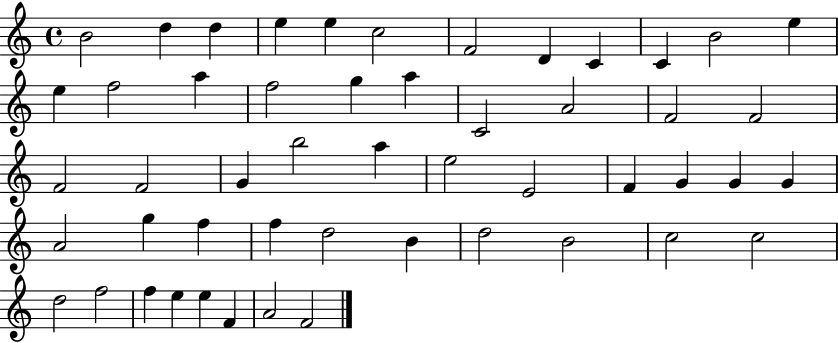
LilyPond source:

{
  \clef treble
  \time 4/4
  \defaultTimeSignature
  \key c \major
  b'2 d''4 d''4 | e''4 e''4 c''2 | f'2 d'4 c'4 | c'4 b'2 e''4 | \break e''4 f''2 a''4 | f''2 g''4 a''4 | c'2 a'2 | f'2 f'2 | \break f'2 f'2 | g'4 b''2 a''4 | e''2 e'2 | f'4 g'4 g'4 g'4 | \break a'2 g''4 f''4 | f''4 d''2 b'4 | d''2 b'2 | c''2 c''2 | \break d''2 f''2 | f''4 e''4 e''4 f'4 | a'2 f'2 | \bar "|."
}